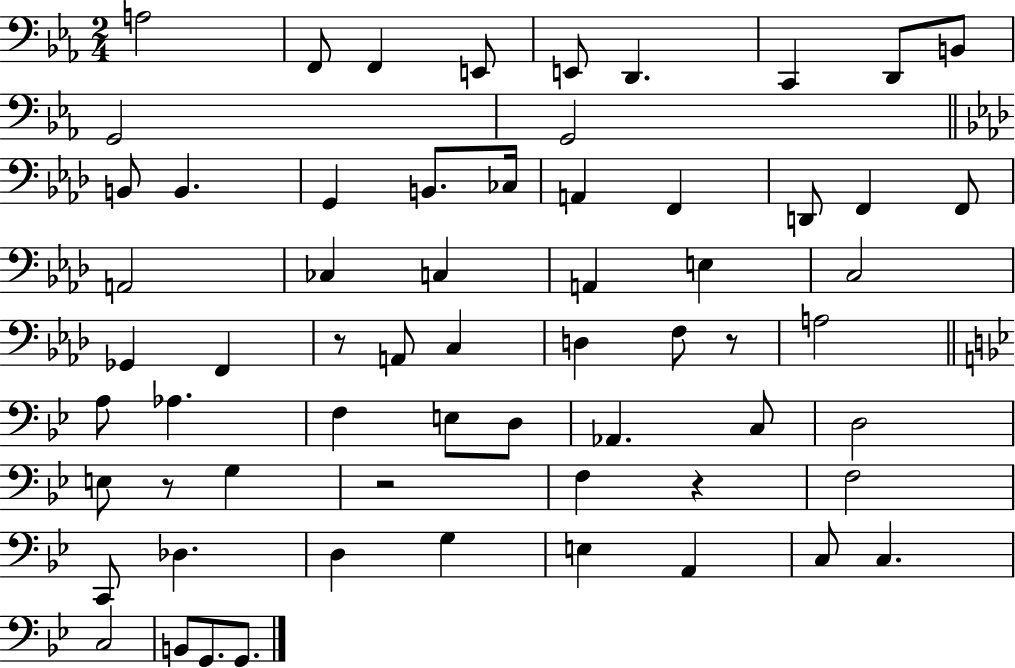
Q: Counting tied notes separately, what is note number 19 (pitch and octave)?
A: D2